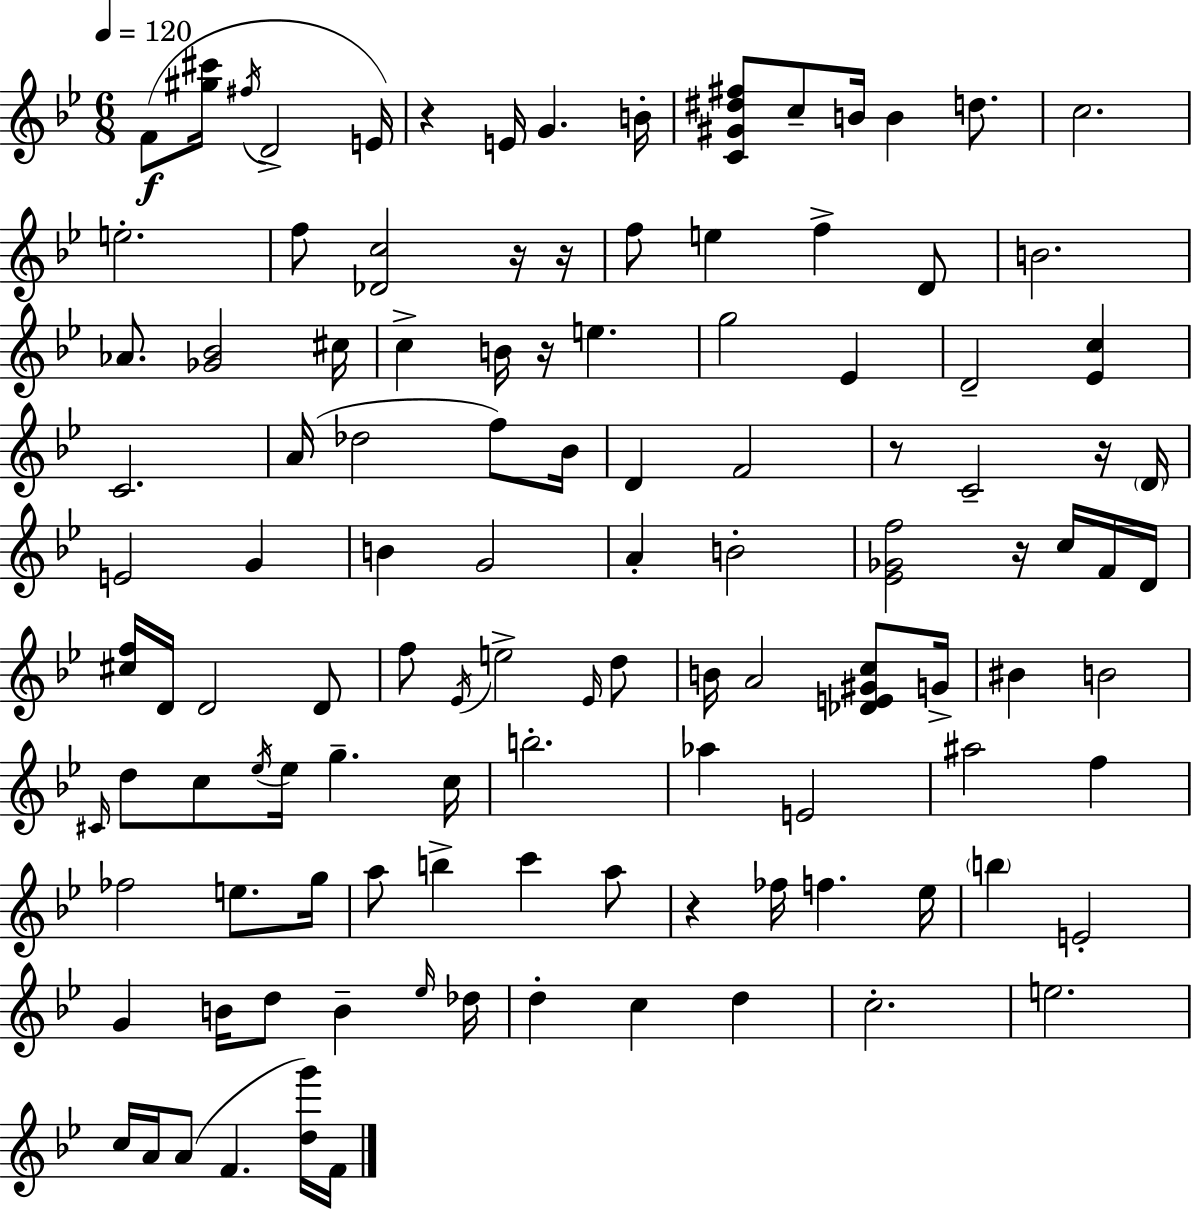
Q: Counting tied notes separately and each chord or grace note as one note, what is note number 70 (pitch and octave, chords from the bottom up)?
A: Eb5